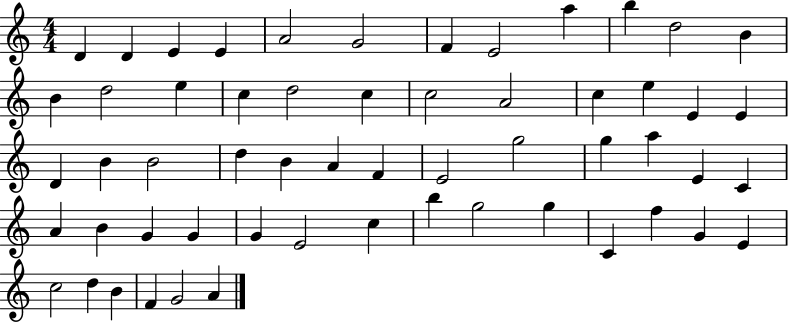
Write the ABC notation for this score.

X:1
T:
M:4/4
L:1/8
K:C
D2 D2 E2 E2 | A4 G4 | F2 E4 a2 | b2 d4 B2 |
B2 d4 e2 | c2 d4 c2 | c4 A4 | c2 e2 E2 E2 |
D2 B2 B4 | d2 B2 A2 F2 | E4 g4 | g2 a2 E2 C2 |
A2 B2 G2 G2 | G2 E4 c2 | b2 g4 g2 | C2 f2 G2 E2 |
c4 d2 B2 | F2 G4 A2 |]